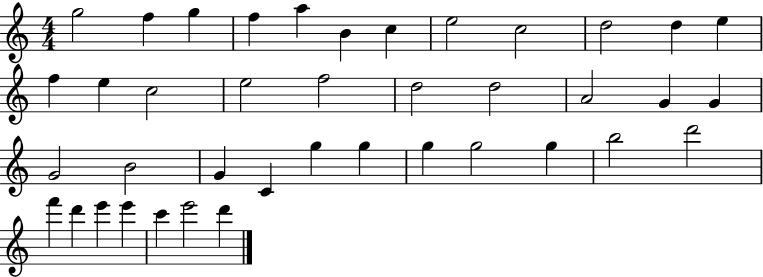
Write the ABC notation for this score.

X:1
T:
M:4/4
L:1/8
K:C
g4 f2 g2 | f2 a2 B2 c2 | e4 c4 | d4 d2 e2 |
f2 e2 c4 | e4 f4 | d4 d4 | A4 G2 G2 |
G4 B4 | G2 C2 g2 g2 | g2 g4 g2 | b4 d'4 |
f'2 d'2 e'2 e'2 | c'2 e'4 d'2 |]